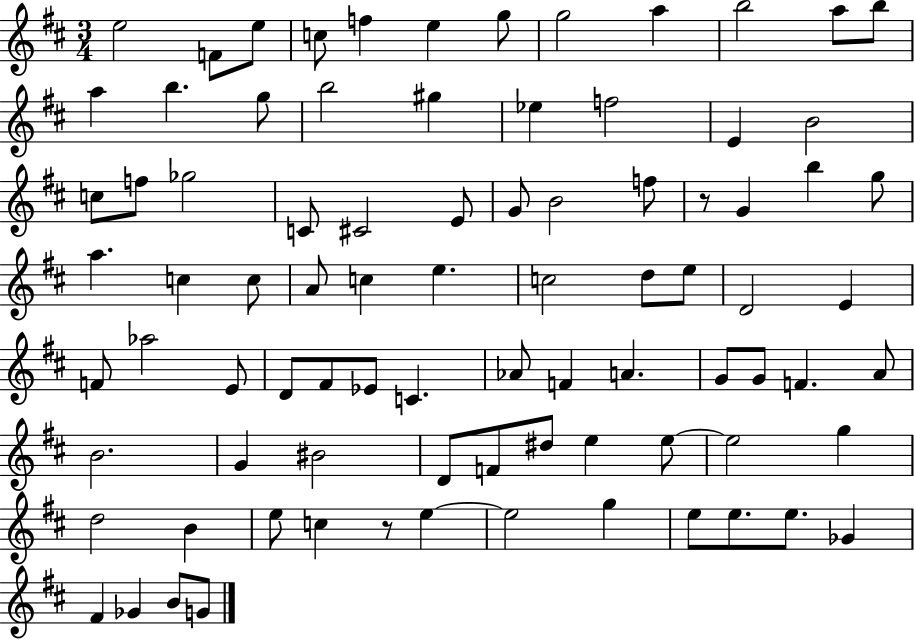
E5/h F4/e E5/e C5/e F5/q E5/q G5/e G5/h A5/q B5/h A5/e B5/e A5/q B5/q. G5/e B5/h G#5/q Eb5/q F5/h E4/q B4/h C5/e F5/e Gb5/h C4/e C#4/h E4/e G4/e B4/h F5/e R/e G4/q B5/q G5/e A5/q. C5/q C5/e A4/e C5/q E5/q. C5/h D5/e E5/e D4/h E4/q F4/e Ab5/h E4/e D4/e F#4/e Eb4/e C4/q. Ab4/e F4/q A4/q. G4/e G4/e F4/q. A4/e B4/h. G4/q B#4/h D4/e F4/e D#5/e E5/q E5/e E5/h G5/q D5/h B4/q E5/e C5/q R/e E5/q E5/h G5/q E5/e E5/e. E5/e. Gb4/q F#4/q Gb4/q B4/e G4/e